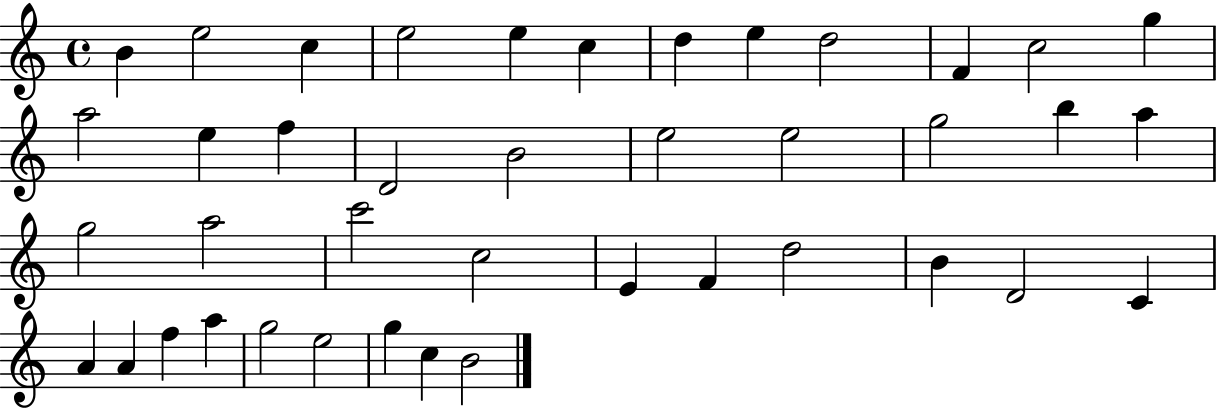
B4/q E5/h C5/q E5/h E5/q C5/q D5/q E5/q D5/h F4/q C5/h G5/q A5/h E5/q F5/q D4/h B4/h E5/h E5/h G5/h B5/q A5/q G5/h A5/h C6/h C5/h E4/q F4/q D5/h B4/q D4/h C4/q A4/q A4/q F5/q A5/q G5/h E5/h G5/q C5/q B4/h